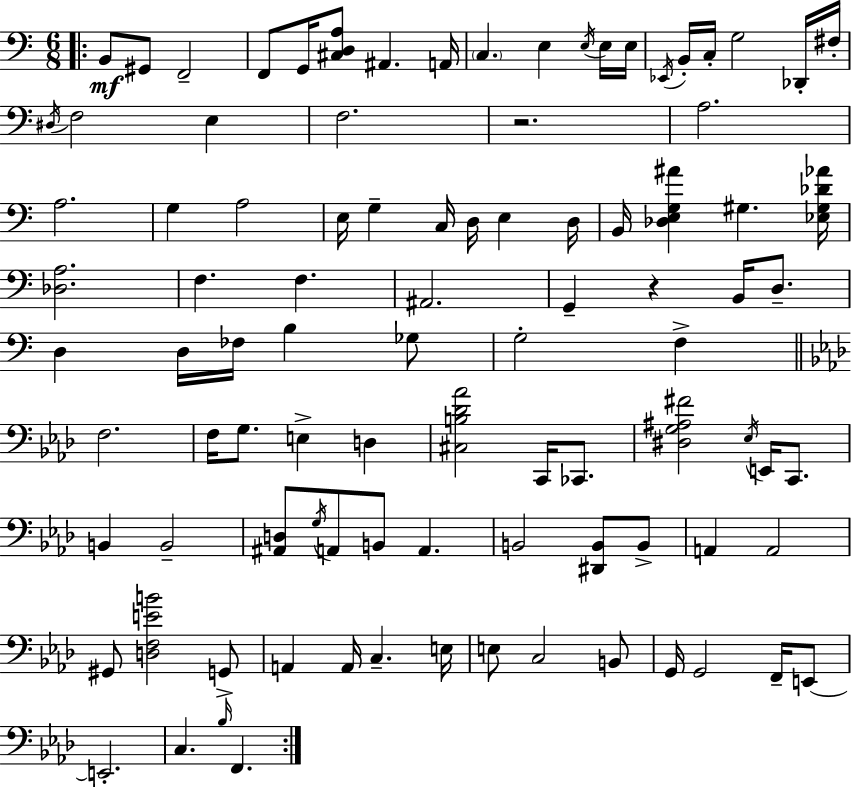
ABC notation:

X:1
T:
M:6/8
L:1/8
K:Am clef=bass
|: !mf!B,, ^G,, !tenuto!F,,4 | F,, G,,/2 [^C,D,A,] ^A,,3 =A,,/2 | C,3 E,2 {/E,/2} E,/2 E,/2 | {/_E,,/2} .B,,/2 .C,/2 G,4 ._D,,/2 .^F,/2 |
{/^D,/2} F,4 E,2 | F,6 | z6 | A,6 |
A,6 | G,2 A,4 | E,/2 !tenuto!G,2 C,/2 D,/2 E,2 D,/2 | B,,/2 [_D,E,G,^A]2 ^G,3 [_E,^G,_D_A]/2 |
[_D,A,]6 | F,3 F,3 | ^A,,6 | !tenuto!G,,2 z2 B,,/2 !tenuto!D,3/2 |
D,2 D,/2 _F,/2 B,2 _G, | .G,4 !accent!F,2 ||
K:Ab clef=bass
F,6 | F,/2 G,3/2 !accent!=E,2 =D,2 | [^C,=B,DA]4 =C,,/2 _C,,3/2 | [^D,G,^A,^F]4 {/E,/2} =E,,/2 C,,3/2 |
=B,,2 !tenuto!=B,,4 | [^A,,=D,] {/G,/2} =A,, =B,, =A,,3 | =B,,4 [^D,,=B,,] !accent!=B,, | =A,,2 =A,,4 |
^G,, [=D,F,=E=B]4 !accent!=G,, | =A,,2 =A,,/2 !tenuto!C,3 =E,/2 | =E, C,4 =B,, | G,,/2 G,,4 !tenuto!F,,/2 =E,,- |
.=E,,6 | C,3 {B,/2} F,,3 :|